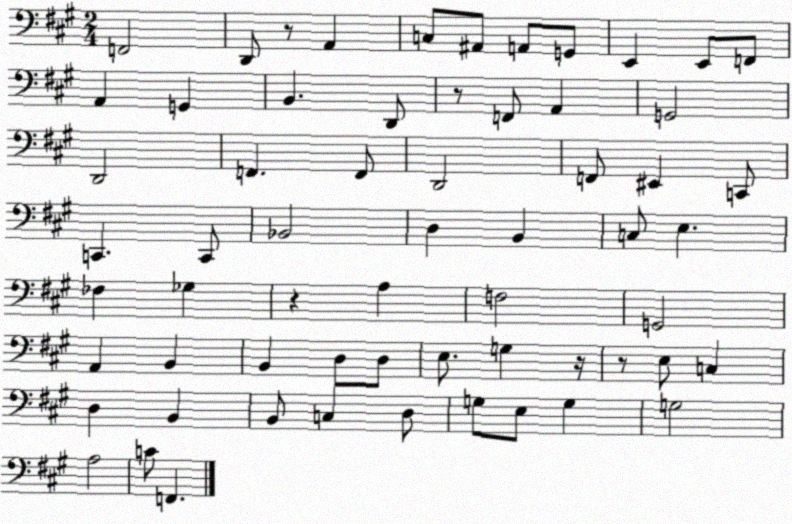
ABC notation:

X:1
T:
M:2/4
L:1/8
K:A clef=bass
=F,,4 | D,, z A,,2 | =C, ^A,, =A,, =G,, | E,,2 E,, =F,, |
A,,2 =G,,2 | B,,3 D,, | z =F,, A,,2 | =G,,4 |
D,,4 | =F,,3 =F,, | D,,4 | =F,, ^E,,2 =C,, |
=C,,3 =C,, | _B,,4 | D,2 B,,2 | =C, E,3 |
_F,2 _G,2 | z2 A,2 | =F,4 | =G,,4 |
A,,2 B,,2 | B,,2 D, D, | E,3/2 =G,2 z/2 | z E, =C,2 |
D,2 B,,2 | B,, =C,2 D, | =G, E, =G,2 | =G,4 |
A,4 | =C =F,,3 |]